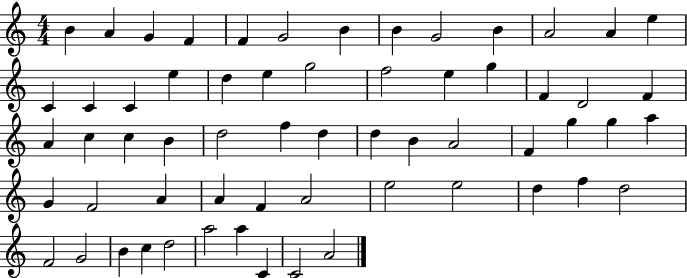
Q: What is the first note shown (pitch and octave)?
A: B4